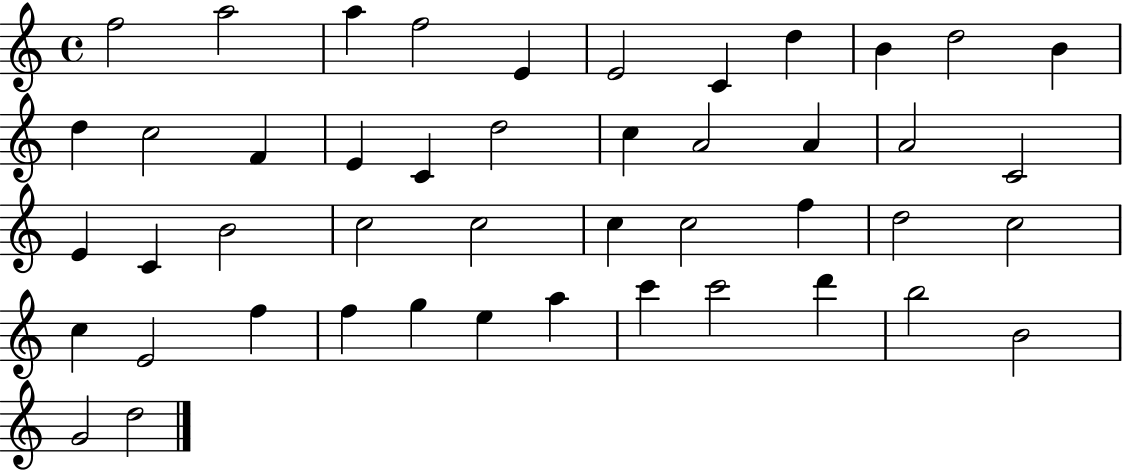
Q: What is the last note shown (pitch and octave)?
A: D5